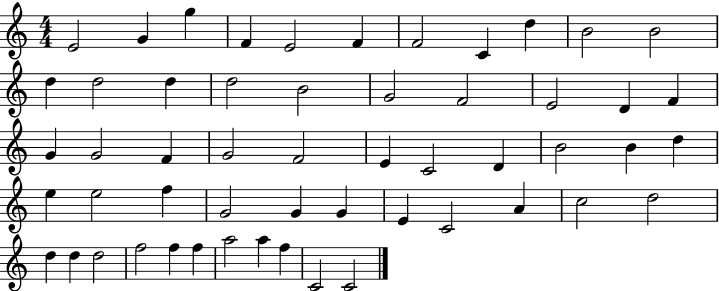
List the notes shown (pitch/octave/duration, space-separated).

E4/h G4/q G5/q F4/q E4/h F4/q F4/h C4/q D5/q B4/h B4/h D5/q D5/h D5/q D5/h B4/h G4/h F4/h E4/h D4/q F4/q G4/q G4/h F4/q G4/h F4/h E4/q C4/h D4/q B4/h B4/q D5/q E5/q E5/h F5/q G4/h G4/q G4/q E4/q C4/h A4/q C5/h D5/h D5/q D5/q D5/h F5/h F5/q F5/q A5/h A5/q F5/q C4/h C4/h